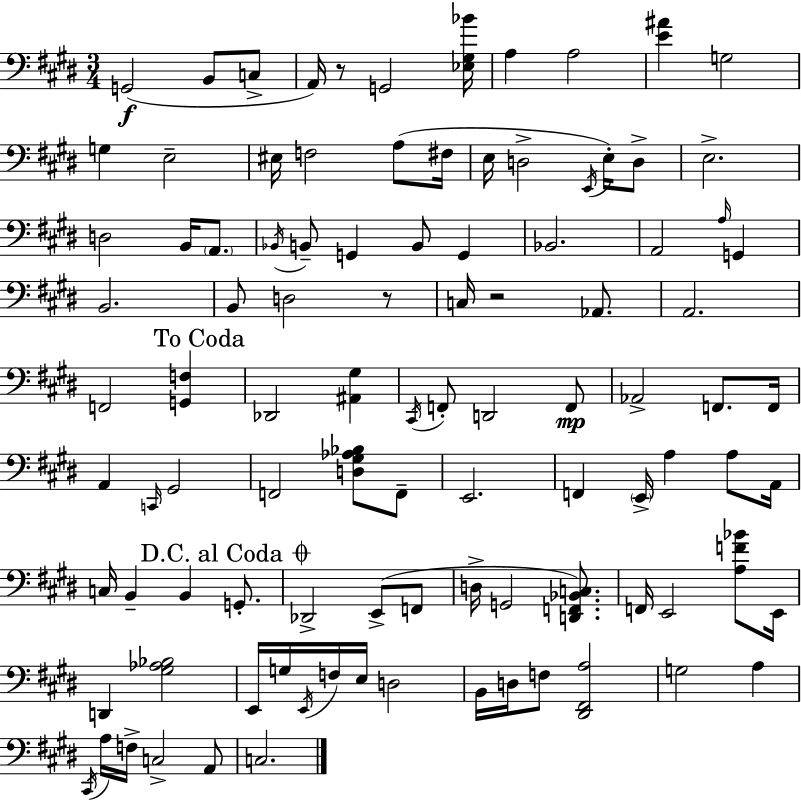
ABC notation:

X:1
T:
M:3/4
L:1/8
K:E clef=bass
(!f!=G,,4 B,, !accent!=C, | A,,/2) z =G,,4 [_E,^G,_B]/2 | A,2 A,4 | [E^A]2 =G,4 |
=G,2 !tenuto!E,4 | ^E,/2 =F,4 (A, ^F,/2 | E,/2 !accent!=D,4 {/E,,/2} .E,/2) !accent!=D, | !accent!E,6 |
=D,4 B,,/2 A,,3/2 | {/_B,,/2} !tenuto!=B,, =G,,2 =B,, =G,,2 | _B,,6 | A,,4 {A,/2} =G,,2 |
B,,6 | B,, =D,4 z | =C,/2 z4 _A,,3/2 | A,,6 |
=F,,4 [=G,,=F,]2 "^To Coda"| _D,,4 [^A,,G,]2 | {/C,,/2} .=F,, =D,,4 !mp!=F,, | !accent!_A,,4 =F,,3/2 =F,,/2 |
A,,2 {=C,,/2} G,,4 | =F,,4 [=D,G,_A,_B,] !tenuto!=F,, | E,,6 | =F,,2 !accent!E,,/2 A,2 A, A,,/2 |
=C,/2 !tenuto!B,,2 B,,2 .=G,,3/2 "^D.C. al Coda"| !coda!!accent!_D,,4 (!accent!E,, =F,, | !accent!=D,/2 =G,,4 [=D,,=F,,_B,,=C,]3/2) | =F,,/2 E,,4 [A,=F_B] E,,/2 |
=D,,2 [G,_A,_B,]4 | E,,/2 =G,/2 {/E,,/2} =F,/2 E,/2 =D,4 | B,,/2 =D,/2 =F, [^D,,^F,,A,]4 | =G,4 A,2 |
{/C,,/2} A,/2 !accent!=F,/2 !accent!=C,4 A,, | =C,6 |]